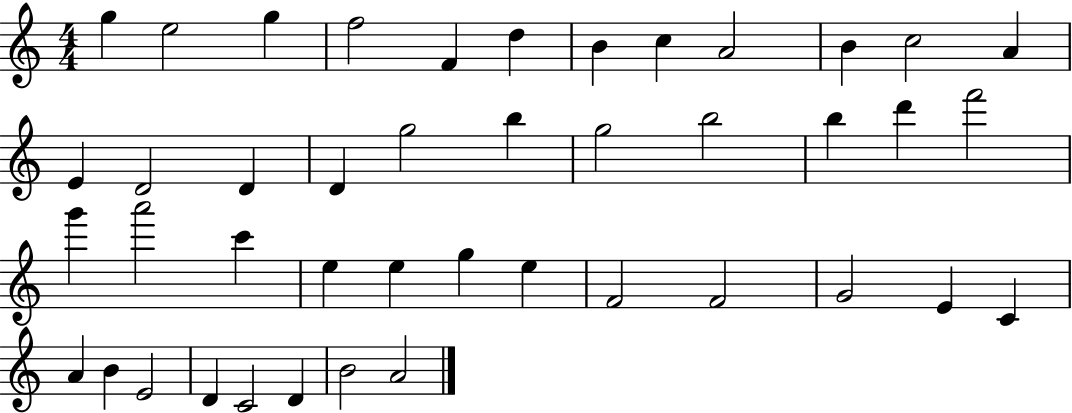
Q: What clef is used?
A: treble